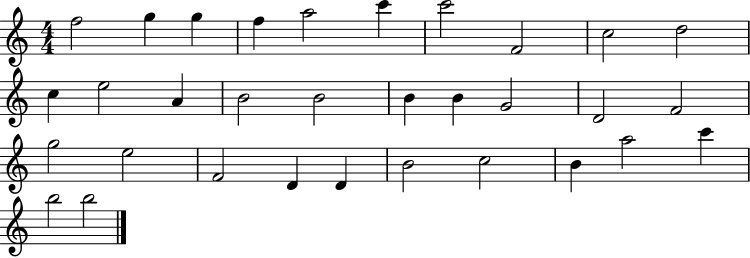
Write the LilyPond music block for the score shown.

{
  \clef treble
  \numericTimeSignature
  \time 4/4
  \key c \major
  f''2 g''4 g''4 | f''4 a''2 c'''4 | c'''2 f'2 | c''2 d''2 | \break c''4 e''2 a'4 | b'2 b'2 | b'4 b'4 g'2 | d'2 f'2 | \break g''2 e''2 | f'2 d'4 d'4 | b'2 c''2 | b'4 a''2 c'''4 | \break b''2 b''2 | \bar "|."
}